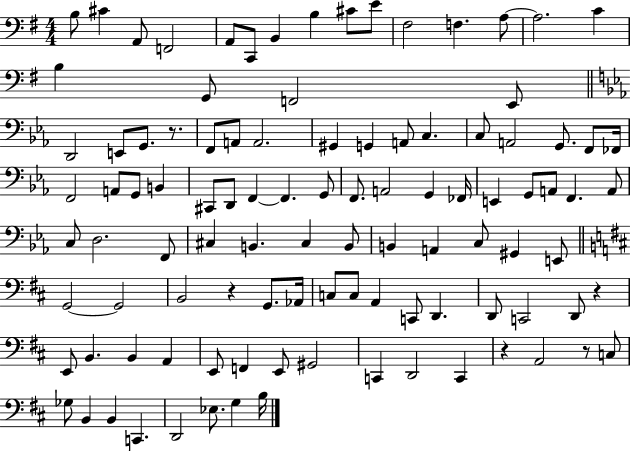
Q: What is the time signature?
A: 4/4